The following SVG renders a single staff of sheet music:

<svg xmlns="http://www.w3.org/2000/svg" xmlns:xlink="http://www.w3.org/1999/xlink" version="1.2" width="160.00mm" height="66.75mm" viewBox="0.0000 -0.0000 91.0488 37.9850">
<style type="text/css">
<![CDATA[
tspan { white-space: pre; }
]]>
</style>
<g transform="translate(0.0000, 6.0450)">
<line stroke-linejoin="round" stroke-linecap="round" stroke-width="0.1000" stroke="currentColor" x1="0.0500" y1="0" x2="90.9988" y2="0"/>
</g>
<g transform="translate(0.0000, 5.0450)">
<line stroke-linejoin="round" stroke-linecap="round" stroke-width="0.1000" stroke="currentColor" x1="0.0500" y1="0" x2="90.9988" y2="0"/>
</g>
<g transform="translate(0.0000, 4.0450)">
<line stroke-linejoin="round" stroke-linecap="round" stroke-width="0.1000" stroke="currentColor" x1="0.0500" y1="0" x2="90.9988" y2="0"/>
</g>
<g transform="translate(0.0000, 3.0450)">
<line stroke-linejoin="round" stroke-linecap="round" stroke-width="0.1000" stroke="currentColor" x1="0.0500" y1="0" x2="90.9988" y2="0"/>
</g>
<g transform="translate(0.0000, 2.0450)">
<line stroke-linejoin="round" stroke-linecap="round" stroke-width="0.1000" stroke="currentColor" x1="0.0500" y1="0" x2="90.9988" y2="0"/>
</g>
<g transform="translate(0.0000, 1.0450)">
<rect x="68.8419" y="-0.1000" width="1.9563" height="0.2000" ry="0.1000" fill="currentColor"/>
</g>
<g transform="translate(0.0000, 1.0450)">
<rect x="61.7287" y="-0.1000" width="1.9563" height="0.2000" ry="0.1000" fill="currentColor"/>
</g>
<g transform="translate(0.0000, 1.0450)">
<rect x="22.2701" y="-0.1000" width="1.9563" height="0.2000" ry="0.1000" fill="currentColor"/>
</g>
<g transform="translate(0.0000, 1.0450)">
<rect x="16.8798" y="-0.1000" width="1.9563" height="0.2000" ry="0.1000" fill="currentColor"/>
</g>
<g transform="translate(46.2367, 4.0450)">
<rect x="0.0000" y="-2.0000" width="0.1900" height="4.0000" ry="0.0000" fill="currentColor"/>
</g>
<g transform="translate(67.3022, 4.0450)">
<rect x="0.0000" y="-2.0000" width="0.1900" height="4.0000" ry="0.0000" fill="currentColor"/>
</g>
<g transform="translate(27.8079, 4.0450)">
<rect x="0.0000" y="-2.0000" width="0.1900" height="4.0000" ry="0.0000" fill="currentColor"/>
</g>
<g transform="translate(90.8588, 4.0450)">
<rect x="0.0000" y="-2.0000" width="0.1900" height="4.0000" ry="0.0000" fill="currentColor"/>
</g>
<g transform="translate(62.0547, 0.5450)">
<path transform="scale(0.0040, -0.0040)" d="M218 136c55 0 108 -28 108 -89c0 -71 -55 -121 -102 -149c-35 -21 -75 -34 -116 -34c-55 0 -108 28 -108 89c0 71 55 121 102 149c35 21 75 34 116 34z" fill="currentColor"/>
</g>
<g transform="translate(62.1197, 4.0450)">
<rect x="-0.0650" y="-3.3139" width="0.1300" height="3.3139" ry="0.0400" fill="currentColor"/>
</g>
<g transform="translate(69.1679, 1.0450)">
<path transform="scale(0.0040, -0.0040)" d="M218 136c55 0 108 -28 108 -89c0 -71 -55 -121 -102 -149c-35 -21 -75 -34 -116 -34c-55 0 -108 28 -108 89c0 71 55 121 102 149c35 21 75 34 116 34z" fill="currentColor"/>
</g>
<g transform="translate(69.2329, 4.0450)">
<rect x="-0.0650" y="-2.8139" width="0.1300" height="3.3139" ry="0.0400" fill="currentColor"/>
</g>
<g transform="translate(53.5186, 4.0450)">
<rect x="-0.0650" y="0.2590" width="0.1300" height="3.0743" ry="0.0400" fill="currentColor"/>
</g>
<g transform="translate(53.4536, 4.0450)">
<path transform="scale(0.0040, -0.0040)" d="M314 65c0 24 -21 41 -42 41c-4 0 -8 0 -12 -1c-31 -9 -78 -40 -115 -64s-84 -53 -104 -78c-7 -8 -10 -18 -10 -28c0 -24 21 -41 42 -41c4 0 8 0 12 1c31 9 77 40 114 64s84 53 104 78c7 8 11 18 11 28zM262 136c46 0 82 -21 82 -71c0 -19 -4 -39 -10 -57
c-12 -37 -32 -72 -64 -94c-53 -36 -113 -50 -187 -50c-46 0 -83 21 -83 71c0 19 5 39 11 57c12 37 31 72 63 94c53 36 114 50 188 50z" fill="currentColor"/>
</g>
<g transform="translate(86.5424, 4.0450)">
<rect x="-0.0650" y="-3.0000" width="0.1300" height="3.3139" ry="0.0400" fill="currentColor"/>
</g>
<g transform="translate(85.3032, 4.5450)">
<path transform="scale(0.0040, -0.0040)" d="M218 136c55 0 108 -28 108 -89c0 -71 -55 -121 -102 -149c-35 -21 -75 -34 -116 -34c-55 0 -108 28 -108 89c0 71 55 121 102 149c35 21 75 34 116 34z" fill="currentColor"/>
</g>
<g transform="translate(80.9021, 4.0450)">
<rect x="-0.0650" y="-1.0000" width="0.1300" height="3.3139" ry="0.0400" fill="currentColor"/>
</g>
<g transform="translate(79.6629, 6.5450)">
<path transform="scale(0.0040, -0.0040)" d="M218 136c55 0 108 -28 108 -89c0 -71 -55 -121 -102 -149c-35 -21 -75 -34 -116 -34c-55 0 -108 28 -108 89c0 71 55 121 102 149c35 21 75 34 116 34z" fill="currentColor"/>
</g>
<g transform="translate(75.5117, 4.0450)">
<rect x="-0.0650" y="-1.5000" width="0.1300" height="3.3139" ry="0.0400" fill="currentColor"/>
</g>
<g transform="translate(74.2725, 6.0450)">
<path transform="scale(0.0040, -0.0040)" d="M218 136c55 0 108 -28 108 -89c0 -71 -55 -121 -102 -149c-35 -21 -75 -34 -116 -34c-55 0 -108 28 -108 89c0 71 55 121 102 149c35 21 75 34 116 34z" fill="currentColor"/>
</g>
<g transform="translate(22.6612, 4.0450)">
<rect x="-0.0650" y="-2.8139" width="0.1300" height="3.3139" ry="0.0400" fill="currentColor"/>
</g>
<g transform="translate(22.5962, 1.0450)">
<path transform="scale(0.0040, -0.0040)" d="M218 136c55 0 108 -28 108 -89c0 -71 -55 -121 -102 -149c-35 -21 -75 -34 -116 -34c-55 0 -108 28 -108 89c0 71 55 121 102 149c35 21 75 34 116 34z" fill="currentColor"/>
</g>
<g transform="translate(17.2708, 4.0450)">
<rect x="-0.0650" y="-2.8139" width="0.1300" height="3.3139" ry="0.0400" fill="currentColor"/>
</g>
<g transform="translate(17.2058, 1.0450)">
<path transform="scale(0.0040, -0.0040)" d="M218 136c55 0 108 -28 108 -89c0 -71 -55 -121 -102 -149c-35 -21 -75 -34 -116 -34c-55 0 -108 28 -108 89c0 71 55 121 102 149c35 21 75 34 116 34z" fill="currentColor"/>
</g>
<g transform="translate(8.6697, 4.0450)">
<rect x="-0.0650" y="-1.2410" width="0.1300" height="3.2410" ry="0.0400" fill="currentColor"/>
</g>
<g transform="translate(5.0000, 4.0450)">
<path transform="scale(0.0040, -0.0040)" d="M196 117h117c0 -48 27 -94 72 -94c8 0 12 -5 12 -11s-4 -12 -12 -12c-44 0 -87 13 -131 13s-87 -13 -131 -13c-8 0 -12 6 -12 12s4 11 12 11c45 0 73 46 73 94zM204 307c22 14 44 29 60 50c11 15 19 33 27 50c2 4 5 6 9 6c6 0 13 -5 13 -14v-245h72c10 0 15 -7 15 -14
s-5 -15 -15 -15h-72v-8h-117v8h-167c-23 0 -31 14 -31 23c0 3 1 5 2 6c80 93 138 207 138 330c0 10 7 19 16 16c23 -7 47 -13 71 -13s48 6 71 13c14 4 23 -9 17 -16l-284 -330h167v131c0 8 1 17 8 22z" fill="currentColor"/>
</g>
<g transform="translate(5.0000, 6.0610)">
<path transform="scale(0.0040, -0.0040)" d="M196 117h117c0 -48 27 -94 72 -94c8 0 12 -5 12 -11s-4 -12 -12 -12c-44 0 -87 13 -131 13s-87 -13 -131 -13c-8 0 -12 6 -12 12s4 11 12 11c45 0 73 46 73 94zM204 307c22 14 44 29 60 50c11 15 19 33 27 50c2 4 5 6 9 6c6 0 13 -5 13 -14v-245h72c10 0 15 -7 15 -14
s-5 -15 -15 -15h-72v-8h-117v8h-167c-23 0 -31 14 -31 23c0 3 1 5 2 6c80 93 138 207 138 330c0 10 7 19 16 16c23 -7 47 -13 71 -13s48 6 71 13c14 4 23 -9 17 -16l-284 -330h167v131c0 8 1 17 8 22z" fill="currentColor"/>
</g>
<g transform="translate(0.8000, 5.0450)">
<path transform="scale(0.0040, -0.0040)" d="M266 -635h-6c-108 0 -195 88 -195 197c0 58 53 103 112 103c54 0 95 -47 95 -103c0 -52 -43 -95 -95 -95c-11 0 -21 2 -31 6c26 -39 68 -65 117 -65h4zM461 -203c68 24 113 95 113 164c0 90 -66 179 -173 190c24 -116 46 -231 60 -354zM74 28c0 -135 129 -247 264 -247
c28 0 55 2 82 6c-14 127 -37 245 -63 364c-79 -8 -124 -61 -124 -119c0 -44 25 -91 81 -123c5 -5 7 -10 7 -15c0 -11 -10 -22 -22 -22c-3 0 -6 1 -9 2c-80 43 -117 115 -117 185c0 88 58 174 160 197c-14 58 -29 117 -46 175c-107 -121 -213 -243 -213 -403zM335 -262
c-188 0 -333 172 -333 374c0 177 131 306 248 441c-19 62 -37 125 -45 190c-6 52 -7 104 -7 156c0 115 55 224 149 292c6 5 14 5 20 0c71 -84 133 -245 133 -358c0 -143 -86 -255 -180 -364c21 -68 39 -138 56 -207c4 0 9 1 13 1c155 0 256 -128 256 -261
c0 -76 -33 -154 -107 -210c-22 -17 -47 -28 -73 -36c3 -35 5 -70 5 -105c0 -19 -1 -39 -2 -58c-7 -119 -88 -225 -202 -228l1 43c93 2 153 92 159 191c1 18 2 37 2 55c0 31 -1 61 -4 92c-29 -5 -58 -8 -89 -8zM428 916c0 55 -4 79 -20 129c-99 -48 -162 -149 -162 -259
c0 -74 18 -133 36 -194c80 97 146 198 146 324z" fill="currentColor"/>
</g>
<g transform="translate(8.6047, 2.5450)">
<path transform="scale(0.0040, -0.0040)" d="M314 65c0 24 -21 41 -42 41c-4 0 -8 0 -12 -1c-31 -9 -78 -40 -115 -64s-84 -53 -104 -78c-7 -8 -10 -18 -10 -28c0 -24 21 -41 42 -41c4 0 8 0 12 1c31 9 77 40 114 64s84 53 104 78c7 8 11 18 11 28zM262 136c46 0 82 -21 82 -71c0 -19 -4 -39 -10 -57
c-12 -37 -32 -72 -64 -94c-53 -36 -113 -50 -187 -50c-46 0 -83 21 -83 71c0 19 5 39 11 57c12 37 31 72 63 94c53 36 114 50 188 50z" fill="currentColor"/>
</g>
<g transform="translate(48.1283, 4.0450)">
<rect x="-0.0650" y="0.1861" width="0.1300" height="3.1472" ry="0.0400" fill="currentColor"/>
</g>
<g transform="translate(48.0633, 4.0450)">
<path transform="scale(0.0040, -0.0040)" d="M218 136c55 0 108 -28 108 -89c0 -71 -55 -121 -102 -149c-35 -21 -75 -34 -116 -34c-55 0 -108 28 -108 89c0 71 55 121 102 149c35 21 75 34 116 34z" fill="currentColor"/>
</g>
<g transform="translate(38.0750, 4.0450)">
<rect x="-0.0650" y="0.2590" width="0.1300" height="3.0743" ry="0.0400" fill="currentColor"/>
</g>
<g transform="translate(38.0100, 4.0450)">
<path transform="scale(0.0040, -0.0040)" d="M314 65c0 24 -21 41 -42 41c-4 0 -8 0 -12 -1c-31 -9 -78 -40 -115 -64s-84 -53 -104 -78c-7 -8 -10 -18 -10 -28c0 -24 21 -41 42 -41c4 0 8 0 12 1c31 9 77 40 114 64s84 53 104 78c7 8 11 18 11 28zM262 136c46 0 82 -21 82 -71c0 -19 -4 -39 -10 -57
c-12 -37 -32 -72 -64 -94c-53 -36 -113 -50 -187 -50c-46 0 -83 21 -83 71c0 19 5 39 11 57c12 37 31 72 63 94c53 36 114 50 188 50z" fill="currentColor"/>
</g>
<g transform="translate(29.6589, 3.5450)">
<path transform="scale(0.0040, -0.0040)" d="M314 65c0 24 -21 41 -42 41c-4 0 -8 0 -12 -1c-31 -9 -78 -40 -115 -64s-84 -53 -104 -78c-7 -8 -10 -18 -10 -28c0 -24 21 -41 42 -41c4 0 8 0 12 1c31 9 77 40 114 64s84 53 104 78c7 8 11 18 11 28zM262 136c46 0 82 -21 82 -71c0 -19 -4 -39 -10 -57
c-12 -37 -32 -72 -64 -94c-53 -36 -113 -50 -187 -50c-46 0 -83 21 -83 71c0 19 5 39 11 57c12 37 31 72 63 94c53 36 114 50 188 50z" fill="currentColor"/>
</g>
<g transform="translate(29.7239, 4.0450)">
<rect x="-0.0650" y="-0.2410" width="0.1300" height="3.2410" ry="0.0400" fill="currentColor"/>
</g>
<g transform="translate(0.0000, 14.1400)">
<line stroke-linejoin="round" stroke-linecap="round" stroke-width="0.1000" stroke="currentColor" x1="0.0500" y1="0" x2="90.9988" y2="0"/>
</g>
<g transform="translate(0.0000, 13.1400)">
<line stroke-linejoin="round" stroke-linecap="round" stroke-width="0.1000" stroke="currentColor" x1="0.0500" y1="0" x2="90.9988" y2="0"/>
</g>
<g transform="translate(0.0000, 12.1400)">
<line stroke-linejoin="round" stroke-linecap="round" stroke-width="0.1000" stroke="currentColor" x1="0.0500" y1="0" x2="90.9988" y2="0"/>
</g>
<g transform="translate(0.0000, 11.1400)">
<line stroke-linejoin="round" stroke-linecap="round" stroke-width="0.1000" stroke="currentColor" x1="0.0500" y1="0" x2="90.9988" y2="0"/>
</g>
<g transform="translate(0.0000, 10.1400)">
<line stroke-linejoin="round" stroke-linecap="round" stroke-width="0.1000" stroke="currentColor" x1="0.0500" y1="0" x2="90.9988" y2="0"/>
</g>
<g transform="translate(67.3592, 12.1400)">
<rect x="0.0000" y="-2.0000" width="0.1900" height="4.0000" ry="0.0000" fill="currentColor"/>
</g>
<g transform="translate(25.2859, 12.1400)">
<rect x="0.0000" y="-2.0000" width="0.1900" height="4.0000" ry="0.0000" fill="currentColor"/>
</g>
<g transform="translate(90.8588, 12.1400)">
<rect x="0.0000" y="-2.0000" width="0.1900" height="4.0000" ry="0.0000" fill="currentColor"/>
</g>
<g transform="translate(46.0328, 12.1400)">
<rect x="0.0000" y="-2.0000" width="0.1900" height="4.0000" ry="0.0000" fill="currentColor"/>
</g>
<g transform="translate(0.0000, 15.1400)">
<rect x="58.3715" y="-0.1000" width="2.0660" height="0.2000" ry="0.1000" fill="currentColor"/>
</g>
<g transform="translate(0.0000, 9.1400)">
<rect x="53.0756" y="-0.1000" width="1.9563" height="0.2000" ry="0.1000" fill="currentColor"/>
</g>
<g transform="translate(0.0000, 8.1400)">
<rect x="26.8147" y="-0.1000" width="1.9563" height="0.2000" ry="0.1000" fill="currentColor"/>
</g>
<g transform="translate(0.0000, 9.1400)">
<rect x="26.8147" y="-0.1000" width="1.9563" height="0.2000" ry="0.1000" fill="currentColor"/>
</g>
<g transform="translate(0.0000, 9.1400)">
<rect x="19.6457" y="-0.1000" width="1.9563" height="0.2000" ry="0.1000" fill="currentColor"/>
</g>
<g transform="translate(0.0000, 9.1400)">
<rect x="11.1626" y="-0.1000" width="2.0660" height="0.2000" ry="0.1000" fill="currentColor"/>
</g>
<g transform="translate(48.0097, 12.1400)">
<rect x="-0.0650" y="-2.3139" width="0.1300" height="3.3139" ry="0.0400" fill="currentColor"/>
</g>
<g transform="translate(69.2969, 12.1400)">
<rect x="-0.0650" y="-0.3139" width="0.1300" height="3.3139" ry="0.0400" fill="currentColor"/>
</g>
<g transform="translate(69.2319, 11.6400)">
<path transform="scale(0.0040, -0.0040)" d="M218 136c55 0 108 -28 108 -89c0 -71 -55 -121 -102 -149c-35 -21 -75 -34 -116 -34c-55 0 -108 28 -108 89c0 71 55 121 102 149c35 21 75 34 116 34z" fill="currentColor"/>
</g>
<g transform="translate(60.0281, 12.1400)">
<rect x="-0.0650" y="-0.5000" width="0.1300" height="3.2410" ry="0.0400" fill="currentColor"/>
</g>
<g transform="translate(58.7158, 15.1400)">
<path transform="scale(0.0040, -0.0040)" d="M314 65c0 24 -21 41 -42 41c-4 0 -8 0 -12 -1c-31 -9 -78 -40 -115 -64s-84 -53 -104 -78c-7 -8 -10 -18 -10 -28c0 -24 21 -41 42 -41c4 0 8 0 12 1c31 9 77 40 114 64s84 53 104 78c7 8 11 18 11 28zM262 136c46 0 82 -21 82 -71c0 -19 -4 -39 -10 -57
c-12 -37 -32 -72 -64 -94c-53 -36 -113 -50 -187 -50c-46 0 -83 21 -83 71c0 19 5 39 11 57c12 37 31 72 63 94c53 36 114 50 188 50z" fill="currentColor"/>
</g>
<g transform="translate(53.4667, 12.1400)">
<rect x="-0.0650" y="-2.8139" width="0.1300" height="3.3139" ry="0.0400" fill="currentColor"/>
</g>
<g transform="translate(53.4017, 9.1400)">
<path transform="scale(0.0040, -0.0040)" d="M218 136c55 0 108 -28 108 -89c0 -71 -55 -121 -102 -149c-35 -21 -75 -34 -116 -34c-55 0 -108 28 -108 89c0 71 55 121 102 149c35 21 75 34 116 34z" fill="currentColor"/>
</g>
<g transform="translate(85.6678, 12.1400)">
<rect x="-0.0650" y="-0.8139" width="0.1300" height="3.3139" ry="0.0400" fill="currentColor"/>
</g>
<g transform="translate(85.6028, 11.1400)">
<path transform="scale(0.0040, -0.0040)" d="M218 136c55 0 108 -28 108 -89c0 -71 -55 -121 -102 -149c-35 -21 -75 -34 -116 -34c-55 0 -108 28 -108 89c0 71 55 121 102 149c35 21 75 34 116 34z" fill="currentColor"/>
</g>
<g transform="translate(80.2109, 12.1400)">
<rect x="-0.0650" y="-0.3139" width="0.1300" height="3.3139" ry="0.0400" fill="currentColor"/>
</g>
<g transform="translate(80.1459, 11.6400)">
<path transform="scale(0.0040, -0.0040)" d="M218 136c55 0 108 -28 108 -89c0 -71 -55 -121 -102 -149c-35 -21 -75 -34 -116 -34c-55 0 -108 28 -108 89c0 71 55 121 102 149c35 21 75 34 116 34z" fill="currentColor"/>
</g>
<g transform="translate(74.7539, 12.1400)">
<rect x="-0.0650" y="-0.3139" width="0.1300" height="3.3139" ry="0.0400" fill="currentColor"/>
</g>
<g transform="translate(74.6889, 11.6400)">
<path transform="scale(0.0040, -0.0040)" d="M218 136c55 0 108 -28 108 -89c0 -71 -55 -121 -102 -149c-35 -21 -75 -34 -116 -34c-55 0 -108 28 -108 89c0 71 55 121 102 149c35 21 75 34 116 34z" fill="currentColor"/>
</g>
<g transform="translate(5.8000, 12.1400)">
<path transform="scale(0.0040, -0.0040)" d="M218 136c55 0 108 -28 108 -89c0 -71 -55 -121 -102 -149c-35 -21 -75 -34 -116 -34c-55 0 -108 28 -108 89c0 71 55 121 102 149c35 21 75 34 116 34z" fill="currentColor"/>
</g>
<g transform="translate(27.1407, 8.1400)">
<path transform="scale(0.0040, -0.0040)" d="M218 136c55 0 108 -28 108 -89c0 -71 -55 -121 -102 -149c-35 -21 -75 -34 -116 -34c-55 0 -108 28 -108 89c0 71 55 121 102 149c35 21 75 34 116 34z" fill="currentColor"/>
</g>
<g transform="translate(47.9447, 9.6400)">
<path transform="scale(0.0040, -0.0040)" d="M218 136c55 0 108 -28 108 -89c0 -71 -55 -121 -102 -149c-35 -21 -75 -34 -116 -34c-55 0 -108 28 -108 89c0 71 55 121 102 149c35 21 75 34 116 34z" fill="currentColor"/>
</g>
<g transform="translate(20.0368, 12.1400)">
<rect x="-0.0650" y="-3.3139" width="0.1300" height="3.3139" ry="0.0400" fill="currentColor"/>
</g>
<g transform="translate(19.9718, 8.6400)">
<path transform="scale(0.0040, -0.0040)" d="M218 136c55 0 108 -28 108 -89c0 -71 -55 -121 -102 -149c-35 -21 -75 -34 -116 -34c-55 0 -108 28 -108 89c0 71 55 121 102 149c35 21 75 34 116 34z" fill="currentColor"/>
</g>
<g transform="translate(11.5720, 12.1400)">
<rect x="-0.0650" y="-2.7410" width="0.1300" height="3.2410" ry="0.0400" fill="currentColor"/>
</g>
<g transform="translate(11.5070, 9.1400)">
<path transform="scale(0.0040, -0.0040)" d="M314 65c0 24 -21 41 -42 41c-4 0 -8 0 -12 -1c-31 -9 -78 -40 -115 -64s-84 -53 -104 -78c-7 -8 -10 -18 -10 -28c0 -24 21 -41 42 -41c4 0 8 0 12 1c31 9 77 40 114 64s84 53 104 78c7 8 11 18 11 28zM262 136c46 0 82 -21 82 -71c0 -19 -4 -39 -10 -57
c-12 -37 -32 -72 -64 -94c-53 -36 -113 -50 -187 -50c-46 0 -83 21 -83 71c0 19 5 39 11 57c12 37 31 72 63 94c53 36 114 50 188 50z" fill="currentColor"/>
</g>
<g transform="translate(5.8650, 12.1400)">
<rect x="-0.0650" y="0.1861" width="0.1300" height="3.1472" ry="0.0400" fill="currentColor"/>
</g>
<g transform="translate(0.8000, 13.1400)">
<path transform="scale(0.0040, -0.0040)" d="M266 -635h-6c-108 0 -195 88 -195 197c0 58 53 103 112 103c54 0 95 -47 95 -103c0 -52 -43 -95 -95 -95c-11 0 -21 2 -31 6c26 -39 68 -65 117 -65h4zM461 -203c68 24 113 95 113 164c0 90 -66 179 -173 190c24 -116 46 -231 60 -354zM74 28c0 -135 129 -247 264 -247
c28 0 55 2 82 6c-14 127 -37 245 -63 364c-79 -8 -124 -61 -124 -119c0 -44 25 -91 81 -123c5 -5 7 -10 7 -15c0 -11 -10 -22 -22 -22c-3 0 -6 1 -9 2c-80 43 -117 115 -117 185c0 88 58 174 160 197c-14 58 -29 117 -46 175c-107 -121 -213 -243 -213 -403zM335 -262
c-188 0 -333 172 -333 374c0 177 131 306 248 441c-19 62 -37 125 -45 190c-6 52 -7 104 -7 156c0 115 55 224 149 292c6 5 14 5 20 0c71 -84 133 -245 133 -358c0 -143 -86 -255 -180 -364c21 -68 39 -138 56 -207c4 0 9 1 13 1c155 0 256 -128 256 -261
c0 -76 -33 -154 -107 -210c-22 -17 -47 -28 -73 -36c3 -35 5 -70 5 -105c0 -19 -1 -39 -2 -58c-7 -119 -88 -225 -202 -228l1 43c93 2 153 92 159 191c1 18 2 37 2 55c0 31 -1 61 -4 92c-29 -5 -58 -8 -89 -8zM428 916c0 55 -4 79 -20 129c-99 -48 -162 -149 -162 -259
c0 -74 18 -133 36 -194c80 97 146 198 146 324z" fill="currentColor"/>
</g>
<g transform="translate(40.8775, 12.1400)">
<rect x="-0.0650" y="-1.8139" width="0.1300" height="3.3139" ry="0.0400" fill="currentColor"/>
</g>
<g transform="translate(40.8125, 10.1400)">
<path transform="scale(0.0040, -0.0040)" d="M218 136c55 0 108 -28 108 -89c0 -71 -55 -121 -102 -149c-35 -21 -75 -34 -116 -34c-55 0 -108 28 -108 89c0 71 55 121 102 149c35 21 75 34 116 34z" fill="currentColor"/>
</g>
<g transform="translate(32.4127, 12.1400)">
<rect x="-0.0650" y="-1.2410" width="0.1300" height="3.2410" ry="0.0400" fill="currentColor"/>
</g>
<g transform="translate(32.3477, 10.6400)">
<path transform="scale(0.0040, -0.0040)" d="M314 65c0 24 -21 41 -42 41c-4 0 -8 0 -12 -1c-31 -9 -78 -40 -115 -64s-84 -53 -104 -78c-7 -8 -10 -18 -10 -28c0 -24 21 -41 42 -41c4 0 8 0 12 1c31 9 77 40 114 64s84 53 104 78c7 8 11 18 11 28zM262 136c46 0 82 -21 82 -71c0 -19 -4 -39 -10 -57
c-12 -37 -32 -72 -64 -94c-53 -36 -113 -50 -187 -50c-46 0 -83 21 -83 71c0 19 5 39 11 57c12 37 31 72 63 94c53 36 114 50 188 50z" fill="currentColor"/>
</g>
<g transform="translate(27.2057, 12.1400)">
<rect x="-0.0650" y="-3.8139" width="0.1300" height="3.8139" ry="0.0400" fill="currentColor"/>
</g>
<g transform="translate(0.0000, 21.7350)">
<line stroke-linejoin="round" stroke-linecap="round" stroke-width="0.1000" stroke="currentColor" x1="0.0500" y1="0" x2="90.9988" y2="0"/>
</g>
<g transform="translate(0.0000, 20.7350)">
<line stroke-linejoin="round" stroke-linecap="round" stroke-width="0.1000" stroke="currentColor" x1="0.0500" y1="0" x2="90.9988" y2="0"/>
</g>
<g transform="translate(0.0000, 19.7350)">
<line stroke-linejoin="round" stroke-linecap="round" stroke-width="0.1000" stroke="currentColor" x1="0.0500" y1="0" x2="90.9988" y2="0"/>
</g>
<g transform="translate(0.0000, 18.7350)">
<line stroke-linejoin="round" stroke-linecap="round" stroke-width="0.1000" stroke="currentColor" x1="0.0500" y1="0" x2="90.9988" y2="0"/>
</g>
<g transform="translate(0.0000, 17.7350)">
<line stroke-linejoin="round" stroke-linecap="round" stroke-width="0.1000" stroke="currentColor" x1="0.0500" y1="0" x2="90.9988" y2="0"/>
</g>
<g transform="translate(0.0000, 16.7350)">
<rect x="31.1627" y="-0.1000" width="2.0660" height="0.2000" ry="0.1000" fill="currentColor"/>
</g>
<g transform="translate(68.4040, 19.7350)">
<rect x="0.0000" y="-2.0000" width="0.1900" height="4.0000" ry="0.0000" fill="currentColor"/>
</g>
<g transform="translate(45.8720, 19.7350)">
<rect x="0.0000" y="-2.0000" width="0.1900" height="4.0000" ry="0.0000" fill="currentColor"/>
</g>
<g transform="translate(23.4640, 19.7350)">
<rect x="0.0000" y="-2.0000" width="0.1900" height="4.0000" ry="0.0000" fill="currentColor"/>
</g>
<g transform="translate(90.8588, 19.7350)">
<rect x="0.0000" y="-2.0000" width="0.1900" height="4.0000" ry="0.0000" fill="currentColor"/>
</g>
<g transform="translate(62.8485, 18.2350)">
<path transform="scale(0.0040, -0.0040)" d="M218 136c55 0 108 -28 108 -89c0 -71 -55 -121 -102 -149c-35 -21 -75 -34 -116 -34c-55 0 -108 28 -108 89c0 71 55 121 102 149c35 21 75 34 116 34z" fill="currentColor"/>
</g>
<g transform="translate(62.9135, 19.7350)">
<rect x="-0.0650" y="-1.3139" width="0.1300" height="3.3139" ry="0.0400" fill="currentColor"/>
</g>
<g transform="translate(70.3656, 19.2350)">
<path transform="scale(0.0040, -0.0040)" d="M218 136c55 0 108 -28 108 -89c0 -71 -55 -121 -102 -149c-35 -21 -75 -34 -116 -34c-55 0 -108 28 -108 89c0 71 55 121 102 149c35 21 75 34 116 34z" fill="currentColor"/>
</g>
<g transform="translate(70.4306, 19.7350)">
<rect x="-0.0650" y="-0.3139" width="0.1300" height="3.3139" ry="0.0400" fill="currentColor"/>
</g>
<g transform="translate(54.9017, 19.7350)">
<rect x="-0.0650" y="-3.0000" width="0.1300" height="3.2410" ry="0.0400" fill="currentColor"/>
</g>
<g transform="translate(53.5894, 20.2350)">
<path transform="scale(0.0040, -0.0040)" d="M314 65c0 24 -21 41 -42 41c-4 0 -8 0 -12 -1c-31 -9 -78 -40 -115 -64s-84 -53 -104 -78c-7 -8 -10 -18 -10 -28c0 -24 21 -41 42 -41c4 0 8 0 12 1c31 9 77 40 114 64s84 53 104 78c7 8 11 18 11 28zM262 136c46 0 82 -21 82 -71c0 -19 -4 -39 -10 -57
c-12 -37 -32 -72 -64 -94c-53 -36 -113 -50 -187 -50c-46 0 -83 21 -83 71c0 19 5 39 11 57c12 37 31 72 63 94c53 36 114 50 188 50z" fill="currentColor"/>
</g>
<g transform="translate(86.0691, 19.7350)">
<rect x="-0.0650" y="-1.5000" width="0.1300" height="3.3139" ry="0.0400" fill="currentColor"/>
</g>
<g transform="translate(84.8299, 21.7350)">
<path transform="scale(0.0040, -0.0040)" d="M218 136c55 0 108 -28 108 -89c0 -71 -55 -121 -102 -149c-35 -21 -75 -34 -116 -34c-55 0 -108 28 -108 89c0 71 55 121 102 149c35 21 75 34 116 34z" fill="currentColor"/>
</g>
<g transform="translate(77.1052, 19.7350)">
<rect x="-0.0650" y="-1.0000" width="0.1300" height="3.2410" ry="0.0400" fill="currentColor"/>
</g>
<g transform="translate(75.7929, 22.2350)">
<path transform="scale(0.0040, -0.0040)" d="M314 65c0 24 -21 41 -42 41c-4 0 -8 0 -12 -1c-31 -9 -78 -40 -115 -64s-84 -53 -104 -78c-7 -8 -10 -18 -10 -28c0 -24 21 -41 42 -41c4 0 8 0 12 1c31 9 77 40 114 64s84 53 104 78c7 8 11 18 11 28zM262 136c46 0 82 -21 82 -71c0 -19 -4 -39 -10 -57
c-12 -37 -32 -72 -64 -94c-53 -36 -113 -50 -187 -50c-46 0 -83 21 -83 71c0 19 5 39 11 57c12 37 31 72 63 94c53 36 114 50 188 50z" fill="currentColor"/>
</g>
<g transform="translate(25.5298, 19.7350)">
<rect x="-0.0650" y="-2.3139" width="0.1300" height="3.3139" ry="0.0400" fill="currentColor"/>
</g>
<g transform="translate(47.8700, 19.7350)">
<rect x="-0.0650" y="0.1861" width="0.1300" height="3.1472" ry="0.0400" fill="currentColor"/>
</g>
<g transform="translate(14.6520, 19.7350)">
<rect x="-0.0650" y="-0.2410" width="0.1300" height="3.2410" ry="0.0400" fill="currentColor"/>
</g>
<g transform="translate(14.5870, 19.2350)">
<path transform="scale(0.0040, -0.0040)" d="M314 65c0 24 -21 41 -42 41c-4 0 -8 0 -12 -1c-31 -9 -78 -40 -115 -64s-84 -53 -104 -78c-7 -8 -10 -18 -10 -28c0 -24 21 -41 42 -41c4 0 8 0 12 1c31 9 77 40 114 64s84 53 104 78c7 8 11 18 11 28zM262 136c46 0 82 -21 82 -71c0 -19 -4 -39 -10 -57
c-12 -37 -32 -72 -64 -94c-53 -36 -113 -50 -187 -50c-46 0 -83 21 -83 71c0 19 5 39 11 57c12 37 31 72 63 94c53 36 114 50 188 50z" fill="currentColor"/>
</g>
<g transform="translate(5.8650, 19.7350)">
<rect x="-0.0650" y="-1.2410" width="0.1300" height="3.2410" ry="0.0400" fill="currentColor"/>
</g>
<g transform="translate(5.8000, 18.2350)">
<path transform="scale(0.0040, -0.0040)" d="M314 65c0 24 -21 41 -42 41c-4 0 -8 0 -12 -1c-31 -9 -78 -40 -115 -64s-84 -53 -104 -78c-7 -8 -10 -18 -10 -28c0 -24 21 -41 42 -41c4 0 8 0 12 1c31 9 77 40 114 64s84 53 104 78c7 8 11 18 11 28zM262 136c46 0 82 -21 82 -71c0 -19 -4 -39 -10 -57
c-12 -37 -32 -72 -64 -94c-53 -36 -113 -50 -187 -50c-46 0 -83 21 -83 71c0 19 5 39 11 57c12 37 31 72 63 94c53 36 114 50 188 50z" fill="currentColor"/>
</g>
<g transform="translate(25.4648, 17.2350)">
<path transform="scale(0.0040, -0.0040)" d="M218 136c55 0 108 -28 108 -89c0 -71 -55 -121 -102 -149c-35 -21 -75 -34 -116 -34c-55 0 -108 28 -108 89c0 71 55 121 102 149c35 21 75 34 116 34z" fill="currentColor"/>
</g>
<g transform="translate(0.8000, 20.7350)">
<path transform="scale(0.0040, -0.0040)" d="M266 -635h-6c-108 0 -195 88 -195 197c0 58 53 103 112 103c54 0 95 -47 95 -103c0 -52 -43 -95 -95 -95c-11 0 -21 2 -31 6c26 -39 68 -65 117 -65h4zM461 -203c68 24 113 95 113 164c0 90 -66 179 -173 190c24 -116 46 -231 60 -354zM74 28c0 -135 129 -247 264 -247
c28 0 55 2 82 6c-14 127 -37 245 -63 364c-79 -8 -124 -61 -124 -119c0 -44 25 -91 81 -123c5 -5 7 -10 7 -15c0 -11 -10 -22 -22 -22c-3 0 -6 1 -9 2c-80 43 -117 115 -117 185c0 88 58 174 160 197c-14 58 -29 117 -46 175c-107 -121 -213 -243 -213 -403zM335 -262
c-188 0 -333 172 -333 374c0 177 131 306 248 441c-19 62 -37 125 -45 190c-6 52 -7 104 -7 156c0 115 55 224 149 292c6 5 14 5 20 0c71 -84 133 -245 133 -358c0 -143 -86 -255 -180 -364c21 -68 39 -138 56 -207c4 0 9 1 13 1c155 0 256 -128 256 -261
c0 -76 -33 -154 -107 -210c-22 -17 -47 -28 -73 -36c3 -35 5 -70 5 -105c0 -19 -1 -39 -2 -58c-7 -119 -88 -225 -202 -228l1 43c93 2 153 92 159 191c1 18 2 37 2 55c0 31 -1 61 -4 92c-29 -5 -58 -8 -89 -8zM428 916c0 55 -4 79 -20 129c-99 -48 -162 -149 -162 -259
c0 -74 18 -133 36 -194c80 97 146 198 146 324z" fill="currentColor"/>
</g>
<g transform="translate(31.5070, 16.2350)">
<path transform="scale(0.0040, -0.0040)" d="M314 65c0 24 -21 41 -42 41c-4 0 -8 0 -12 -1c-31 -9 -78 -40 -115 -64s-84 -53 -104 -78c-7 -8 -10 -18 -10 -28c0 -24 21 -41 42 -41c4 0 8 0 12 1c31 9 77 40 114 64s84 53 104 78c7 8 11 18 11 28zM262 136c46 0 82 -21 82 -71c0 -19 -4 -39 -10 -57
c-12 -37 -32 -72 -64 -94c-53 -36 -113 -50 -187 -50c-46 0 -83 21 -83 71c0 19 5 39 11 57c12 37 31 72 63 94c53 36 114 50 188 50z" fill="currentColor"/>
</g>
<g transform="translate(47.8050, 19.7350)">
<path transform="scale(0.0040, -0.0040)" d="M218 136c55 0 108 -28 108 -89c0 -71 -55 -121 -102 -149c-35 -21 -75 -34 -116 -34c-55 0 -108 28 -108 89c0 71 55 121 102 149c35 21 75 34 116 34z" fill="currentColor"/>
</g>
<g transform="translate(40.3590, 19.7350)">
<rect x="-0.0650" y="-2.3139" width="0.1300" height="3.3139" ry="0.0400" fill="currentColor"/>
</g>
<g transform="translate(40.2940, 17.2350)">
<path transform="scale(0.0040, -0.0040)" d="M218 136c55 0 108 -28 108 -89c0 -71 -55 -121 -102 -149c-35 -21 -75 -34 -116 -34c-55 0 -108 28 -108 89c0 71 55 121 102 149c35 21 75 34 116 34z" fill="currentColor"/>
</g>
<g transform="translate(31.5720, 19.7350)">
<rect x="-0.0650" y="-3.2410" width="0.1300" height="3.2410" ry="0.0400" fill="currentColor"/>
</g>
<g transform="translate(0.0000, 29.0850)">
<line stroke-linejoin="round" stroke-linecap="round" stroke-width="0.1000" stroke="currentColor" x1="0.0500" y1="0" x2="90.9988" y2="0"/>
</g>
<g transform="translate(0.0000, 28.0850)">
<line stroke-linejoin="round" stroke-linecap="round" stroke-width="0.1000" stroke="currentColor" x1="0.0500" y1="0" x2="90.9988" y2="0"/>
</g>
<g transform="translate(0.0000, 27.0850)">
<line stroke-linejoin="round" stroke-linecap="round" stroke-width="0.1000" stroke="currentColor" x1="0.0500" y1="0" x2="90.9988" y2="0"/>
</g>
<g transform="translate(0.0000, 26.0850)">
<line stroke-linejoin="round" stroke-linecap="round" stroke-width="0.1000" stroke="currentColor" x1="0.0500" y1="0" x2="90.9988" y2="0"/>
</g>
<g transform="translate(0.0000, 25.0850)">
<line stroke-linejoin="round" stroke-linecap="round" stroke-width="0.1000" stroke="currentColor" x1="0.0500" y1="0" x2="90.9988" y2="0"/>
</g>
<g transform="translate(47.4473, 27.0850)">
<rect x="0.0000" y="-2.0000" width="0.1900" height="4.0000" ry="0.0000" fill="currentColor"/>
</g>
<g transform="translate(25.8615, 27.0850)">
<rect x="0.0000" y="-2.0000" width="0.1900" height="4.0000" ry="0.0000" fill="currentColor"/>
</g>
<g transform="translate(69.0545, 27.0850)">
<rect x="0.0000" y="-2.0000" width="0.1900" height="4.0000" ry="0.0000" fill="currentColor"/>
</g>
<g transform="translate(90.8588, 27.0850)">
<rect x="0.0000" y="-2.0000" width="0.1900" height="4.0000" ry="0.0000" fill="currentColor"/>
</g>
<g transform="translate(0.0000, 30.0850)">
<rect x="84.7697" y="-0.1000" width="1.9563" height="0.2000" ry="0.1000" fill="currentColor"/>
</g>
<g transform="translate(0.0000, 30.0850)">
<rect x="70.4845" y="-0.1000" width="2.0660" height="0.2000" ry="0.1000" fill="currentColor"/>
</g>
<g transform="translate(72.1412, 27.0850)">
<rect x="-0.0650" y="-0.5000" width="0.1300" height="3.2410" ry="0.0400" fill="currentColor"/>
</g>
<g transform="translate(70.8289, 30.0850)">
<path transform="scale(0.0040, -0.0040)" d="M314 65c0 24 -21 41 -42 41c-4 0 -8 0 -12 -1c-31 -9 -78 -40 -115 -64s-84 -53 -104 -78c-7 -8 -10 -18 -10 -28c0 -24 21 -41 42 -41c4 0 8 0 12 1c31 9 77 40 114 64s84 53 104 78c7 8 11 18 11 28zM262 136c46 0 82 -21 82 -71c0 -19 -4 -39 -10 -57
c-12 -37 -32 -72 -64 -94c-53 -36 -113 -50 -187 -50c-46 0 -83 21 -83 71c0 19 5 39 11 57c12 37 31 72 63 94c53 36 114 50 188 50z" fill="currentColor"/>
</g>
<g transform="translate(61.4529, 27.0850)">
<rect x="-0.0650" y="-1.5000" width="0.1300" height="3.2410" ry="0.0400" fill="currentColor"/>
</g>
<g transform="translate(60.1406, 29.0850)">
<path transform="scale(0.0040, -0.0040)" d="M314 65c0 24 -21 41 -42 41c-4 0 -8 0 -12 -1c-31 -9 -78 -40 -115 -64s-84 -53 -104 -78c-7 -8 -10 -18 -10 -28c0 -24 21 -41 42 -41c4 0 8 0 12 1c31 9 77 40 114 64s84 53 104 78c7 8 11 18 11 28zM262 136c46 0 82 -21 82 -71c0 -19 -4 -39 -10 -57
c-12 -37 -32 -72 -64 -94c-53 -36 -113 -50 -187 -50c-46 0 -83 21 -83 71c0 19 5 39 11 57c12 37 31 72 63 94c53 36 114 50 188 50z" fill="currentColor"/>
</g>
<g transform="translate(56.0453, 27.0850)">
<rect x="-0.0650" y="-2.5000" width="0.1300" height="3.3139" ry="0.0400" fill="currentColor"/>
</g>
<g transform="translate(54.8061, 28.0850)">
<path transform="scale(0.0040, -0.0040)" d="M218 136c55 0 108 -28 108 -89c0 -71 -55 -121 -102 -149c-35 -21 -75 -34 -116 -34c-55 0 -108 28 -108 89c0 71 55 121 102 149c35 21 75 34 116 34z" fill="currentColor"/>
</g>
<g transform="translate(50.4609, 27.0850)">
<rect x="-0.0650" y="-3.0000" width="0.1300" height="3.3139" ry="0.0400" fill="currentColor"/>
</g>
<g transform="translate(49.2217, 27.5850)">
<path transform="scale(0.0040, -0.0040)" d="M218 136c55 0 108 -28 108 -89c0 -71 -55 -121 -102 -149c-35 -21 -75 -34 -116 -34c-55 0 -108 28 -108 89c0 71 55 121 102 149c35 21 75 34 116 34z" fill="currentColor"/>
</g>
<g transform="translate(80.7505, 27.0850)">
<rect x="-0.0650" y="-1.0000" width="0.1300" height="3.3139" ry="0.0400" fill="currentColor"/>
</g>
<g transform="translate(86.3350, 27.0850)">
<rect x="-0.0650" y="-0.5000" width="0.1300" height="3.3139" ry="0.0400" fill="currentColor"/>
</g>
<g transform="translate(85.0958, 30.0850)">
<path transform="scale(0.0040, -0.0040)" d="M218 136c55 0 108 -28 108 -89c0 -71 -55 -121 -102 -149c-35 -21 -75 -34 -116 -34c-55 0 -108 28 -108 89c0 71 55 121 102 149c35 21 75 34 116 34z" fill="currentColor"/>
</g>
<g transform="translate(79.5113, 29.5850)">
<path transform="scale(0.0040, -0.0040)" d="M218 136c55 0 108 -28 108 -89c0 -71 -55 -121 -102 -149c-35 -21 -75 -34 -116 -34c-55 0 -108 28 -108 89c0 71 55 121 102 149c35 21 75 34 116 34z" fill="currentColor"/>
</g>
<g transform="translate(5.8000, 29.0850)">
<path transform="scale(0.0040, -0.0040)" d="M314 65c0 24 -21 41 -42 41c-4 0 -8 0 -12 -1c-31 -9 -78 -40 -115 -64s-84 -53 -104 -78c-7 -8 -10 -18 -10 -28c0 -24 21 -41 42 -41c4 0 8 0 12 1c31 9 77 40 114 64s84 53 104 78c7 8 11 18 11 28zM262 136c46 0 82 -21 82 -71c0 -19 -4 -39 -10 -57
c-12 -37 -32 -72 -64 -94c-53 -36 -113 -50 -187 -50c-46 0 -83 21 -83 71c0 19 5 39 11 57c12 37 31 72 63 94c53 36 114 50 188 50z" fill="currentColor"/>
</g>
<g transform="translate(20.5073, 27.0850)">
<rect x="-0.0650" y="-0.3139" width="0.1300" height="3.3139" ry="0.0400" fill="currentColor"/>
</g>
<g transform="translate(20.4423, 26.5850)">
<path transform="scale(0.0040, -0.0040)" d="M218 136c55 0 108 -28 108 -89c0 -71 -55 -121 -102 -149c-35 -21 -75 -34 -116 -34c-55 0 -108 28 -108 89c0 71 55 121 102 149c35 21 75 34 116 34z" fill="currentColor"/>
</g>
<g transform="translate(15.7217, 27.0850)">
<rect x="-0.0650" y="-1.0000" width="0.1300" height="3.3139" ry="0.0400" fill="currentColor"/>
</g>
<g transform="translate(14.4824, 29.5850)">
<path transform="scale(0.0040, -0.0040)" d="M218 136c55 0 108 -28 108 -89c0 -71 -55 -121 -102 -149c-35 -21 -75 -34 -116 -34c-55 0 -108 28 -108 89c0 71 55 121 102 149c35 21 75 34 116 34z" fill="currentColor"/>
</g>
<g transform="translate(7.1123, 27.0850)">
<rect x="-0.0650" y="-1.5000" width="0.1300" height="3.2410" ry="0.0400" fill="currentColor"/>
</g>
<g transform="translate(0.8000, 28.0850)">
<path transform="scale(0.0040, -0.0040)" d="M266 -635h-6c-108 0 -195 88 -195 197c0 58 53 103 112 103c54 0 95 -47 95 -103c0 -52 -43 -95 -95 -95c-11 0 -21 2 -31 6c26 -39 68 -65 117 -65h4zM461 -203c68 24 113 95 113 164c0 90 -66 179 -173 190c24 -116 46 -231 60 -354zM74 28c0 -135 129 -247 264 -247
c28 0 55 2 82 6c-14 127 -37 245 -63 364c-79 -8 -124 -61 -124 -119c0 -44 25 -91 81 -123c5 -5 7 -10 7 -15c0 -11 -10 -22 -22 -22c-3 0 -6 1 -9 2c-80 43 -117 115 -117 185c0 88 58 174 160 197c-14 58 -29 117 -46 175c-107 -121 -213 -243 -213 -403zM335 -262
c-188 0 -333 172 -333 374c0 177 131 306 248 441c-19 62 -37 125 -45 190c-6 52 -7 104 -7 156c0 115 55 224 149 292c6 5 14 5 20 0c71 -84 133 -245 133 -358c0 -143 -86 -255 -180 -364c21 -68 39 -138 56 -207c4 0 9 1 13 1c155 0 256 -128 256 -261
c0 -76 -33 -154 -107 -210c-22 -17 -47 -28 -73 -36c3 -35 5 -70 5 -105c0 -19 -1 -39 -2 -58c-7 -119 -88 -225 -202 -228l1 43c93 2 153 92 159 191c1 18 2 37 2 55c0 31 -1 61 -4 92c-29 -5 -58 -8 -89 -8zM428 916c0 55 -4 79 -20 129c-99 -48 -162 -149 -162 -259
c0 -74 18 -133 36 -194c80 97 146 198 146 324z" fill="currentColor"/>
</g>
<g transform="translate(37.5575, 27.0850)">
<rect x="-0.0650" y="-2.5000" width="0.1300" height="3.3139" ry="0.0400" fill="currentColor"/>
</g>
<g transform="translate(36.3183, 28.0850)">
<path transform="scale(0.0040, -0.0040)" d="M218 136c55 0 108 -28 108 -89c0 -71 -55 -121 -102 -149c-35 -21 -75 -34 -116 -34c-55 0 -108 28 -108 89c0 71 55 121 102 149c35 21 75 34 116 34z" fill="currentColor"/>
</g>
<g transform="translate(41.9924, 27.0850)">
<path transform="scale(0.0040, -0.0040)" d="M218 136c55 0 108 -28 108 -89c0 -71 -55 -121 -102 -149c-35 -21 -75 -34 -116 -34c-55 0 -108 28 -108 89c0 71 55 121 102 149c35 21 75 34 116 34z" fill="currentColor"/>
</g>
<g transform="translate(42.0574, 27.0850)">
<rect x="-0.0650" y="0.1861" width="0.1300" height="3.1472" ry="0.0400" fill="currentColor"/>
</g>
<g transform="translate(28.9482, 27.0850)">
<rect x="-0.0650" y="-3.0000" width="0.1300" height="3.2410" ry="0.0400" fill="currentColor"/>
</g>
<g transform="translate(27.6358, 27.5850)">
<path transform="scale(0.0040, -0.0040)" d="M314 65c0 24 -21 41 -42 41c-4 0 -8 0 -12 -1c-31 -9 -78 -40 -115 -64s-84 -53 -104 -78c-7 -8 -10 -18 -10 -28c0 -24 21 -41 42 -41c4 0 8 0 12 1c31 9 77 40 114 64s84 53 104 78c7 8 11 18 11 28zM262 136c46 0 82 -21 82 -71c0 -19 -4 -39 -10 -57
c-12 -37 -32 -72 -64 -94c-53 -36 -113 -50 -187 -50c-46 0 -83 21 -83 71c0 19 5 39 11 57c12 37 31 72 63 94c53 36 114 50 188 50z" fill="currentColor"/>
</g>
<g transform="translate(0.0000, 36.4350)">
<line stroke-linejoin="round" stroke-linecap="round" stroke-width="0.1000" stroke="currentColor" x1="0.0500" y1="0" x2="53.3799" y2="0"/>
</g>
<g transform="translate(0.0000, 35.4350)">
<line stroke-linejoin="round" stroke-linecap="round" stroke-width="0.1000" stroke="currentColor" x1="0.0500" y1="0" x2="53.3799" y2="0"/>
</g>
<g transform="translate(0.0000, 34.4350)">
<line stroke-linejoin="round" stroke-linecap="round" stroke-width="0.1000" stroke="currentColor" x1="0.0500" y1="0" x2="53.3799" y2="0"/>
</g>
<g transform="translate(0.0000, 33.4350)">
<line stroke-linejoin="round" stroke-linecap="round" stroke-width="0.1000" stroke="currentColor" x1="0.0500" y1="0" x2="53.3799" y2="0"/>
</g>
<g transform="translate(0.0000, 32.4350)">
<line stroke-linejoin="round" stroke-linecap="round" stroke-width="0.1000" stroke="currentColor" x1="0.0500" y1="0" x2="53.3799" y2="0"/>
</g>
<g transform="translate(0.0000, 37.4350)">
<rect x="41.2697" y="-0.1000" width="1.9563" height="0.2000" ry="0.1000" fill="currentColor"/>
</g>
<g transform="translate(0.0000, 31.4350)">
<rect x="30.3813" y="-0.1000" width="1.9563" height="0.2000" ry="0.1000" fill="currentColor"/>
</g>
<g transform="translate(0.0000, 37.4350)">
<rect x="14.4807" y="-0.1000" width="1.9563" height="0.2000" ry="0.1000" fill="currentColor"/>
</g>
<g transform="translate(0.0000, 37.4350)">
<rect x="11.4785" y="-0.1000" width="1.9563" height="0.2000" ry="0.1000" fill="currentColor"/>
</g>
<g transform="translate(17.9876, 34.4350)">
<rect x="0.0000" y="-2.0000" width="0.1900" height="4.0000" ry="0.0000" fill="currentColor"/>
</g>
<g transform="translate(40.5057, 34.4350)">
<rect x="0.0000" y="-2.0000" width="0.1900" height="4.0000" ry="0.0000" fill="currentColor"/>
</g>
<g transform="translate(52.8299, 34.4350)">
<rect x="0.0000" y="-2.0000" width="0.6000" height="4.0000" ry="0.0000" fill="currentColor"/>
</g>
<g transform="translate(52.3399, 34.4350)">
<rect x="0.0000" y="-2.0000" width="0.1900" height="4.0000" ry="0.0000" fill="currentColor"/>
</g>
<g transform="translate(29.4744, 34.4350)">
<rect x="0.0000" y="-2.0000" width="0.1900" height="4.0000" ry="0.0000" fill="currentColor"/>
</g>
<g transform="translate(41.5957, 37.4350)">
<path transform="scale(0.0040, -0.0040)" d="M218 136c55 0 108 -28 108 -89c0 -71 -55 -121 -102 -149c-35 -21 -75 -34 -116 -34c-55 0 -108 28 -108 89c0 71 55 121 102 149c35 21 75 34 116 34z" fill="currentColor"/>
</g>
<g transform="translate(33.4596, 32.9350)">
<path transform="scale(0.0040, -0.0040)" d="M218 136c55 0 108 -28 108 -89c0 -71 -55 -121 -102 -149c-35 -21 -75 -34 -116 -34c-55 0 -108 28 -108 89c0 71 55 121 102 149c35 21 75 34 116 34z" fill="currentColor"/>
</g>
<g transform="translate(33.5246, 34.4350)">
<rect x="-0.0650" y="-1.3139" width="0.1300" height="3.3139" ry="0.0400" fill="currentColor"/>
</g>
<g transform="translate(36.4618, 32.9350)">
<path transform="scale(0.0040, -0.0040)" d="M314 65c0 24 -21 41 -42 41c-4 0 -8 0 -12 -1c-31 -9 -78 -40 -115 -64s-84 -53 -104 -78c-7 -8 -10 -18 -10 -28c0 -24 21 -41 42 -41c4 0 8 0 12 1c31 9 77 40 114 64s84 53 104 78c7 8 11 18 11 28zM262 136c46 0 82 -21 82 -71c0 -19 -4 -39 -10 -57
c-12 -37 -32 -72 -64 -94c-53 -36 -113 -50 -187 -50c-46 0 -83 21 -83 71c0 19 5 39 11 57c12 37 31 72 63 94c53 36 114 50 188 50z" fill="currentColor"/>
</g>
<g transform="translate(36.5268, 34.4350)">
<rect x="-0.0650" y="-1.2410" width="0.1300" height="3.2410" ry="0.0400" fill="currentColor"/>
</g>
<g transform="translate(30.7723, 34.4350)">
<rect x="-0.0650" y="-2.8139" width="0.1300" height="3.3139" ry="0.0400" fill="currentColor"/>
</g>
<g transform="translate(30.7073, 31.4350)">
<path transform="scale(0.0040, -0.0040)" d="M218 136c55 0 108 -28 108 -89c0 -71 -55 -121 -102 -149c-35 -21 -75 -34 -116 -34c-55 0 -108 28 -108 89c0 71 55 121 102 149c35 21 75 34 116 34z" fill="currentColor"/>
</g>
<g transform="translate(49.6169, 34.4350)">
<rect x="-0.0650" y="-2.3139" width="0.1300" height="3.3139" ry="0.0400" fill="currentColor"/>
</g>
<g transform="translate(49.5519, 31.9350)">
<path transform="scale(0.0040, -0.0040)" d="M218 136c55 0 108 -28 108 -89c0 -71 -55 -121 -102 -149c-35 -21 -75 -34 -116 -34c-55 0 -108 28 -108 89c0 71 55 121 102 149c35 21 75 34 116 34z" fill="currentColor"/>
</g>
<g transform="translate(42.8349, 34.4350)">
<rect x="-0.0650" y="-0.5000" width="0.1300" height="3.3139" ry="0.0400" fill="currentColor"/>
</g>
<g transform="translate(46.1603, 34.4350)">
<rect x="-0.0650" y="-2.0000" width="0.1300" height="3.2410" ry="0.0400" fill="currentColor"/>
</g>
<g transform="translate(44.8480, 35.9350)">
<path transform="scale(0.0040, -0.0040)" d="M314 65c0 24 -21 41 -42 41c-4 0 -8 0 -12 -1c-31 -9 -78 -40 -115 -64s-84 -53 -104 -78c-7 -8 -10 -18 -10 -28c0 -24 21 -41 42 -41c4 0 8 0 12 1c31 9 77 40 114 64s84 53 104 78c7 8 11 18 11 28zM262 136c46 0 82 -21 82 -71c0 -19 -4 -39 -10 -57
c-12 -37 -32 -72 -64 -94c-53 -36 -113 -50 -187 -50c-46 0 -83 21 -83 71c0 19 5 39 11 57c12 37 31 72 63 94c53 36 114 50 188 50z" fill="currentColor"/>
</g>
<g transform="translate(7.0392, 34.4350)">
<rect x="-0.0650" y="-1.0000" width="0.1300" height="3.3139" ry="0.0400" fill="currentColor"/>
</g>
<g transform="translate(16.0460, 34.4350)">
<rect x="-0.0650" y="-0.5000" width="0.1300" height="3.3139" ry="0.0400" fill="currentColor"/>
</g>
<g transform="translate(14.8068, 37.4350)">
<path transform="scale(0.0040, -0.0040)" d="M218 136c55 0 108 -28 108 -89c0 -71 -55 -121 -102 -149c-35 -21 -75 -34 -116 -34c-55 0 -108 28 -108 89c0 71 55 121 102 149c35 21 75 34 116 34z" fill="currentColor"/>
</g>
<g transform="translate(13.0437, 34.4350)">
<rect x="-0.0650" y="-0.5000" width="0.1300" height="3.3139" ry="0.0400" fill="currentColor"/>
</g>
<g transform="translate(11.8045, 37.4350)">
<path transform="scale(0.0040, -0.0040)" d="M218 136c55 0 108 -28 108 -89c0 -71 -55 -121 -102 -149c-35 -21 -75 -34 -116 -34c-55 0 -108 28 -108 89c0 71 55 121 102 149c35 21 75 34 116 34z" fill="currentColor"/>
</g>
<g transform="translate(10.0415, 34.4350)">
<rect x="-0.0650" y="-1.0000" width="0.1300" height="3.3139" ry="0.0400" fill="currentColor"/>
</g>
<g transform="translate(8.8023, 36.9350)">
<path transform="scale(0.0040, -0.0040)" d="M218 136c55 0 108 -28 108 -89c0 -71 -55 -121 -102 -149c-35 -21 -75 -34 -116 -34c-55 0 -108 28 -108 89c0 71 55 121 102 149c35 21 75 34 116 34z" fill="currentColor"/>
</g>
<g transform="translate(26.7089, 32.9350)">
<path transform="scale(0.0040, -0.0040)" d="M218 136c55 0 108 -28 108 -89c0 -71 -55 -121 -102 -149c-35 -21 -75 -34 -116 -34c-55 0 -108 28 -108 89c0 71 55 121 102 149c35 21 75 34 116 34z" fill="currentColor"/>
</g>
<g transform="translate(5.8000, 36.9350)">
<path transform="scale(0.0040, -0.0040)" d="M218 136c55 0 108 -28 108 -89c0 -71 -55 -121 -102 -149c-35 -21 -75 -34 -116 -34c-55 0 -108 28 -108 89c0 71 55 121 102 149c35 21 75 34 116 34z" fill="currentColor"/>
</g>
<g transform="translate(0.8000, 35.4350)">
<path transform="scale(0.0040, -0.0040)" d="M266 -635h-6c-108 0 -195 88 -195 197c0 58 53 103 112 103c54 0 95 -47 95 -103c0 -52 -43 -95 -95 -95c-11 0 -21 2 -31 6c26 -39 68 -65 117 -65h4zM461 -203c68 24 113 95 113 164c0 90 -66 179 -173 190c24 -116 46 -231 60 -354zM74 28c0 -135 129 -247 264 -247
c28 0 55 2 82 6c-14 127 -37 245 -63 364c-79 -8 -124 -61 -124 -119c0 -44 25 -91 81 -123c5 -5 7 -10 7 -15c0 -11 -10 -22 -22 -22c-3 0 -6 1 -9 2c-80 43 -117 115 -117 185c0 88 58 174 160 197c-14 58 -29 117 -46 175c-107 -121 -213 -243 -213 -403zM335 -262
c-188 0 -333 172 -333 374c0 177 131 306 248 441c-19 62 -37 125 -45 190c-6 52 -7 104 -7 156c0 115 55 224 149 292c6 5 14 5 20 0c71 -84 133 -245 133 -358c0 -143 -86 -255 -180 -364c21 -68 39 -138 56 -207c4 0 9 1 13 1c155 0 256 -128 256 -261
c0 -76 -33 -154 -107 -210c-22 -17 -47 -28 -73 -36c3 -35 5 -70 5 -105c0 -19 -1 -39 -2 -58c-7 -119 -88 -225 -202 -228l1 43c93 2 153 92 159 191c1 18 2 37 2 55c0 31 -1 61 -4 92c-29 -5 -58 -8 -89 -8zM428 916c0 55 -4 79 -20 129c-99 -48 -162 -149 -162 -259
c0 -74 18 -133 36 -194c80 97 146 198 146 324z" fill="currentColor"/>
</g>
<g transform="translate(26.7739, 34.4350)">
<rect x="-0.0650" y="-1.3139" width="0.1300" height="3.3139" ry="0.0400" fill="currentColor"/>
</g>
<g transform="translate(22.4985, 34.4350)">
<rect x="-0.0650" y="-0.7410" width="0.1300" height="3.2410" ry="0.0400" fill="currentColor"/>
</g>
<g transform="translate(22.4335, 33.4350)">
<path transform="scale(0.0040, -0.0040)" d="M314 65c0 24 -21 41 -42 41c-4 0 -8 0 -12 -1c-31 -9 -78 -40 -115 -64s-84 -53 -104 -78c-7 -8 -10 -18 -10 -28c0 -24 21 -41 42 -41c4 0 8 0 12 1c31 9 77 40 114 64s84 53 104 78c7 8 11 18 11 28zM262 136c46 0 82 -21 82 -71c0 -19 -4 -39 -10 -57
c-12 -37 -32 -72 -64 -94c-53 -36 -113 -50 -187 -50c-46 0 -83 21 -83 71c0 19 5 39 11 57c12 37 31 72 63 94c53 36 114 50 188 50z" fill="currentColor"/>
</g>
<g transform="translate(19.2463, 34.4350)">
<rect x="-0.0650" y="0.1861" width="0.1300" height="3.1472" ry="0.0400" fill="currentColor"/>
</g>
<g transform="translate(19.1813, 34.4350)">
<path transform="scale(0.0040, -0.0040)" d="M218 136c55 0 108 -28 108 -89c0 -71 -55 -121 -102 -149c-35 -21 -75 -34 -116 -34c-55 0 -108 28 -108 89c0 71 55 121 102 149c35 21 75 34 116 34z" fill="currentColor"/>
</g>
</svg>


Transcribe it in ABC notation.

X:1
T:
M:4/4
L:1/8
K:C
e4 a2 a2 | c4 B4 | B2 B4 b2 | a2 E2 D2 A2 |
B2 a4 b2 | c'2 e4 f2 | g2 a2 C4 | c2 c2 c2 d2 |
e4 c4 | g2 b4 g2 | B2 A4 e2 | c2 D4 E2 |
E4 D2 c2 | A4 G2 B2 | A2 G2 E4 | C4 D2 C2 |
D2 D2 C2 C2 | B2 d4 e2 | a2 e2 e4 | C2 F4 g2 |]